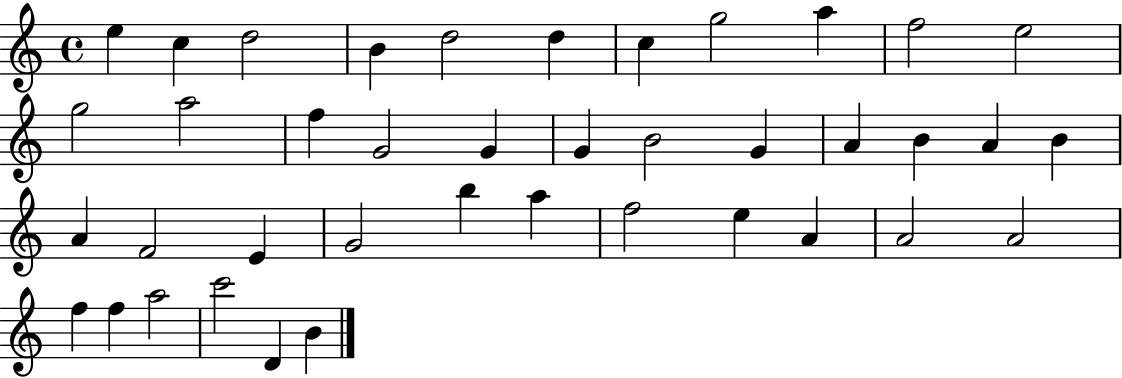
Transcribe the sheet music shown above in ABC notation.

X:1
T:
M:C
L:1/8
K:C
e2 c2 d4 | B2 d4 d2 | c2 g4 a2 | f4 e4 |
g4 a4 | f2 G4 G2 | G2 B4 G2 | A2 B2 A2 B2 |
A2 F4 E2 | G4 b2 a2 | f4 e2 A2 | A4 A4 |
f2 f2 a4 | c'4 D2 B2 |]